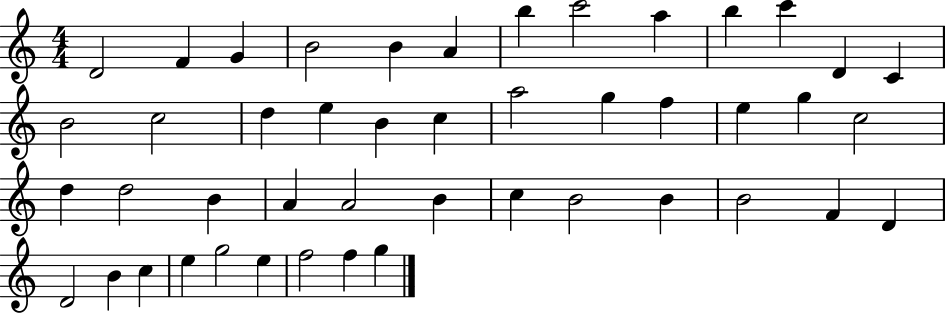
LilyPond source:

{
  \clef treble
  \numericTimeSignature
  \time 4/4
  \key c \major
  d'2 f'4 g'4 | b'2 b'4 a'4 | b''4 c'''2 a''4 | b''4 c'''4 d'4 c'4 | \break b'2 c''2 | d''4 e''4 b'4 c''4 | a''2 g''4 f''4 | e''4 g''4 c''2 | \break d''4 d''2 b'4 | a'4 a'2 b'4 | c''4 b'2 b'4 | b'2 f'4 d'4 | \break d'2 b'4 c''4 | e''4 g''2 e''4 | f''2 f''4 g''4 | \bar "|."
}